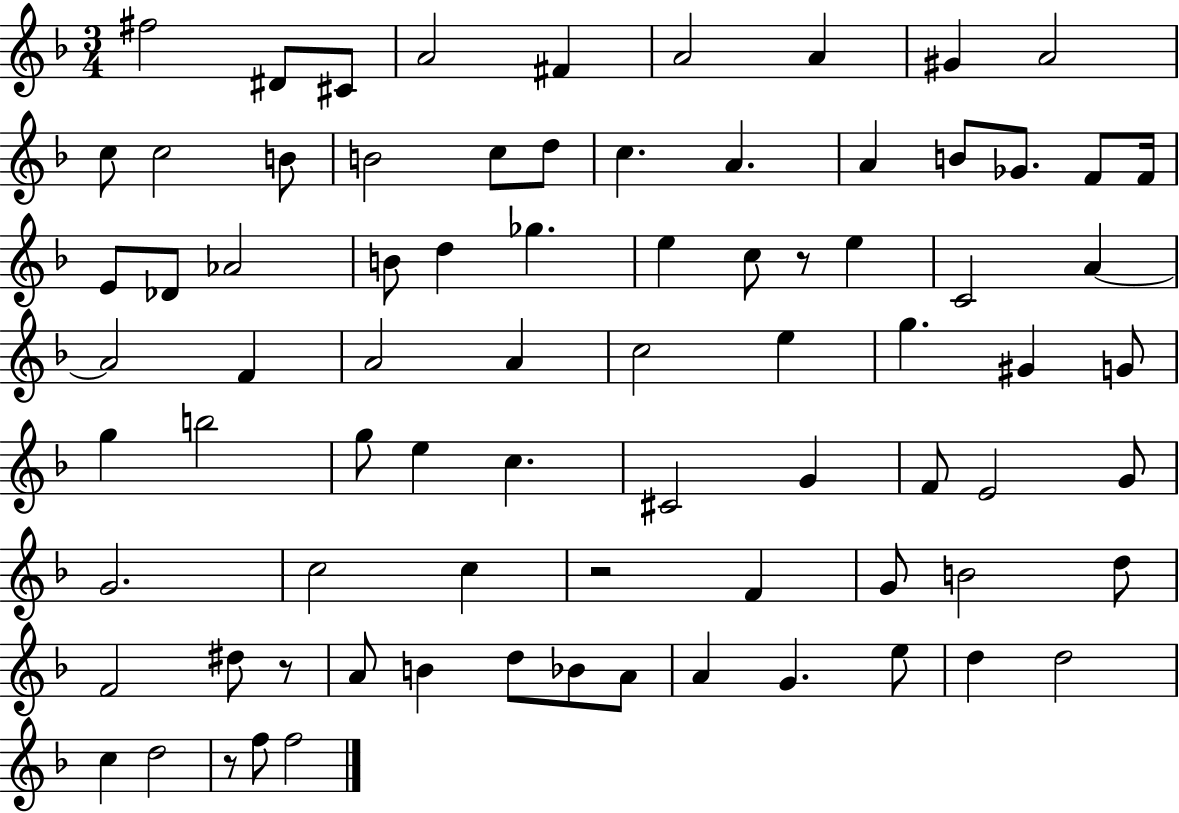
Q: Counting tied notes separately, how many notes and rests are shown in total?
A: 79